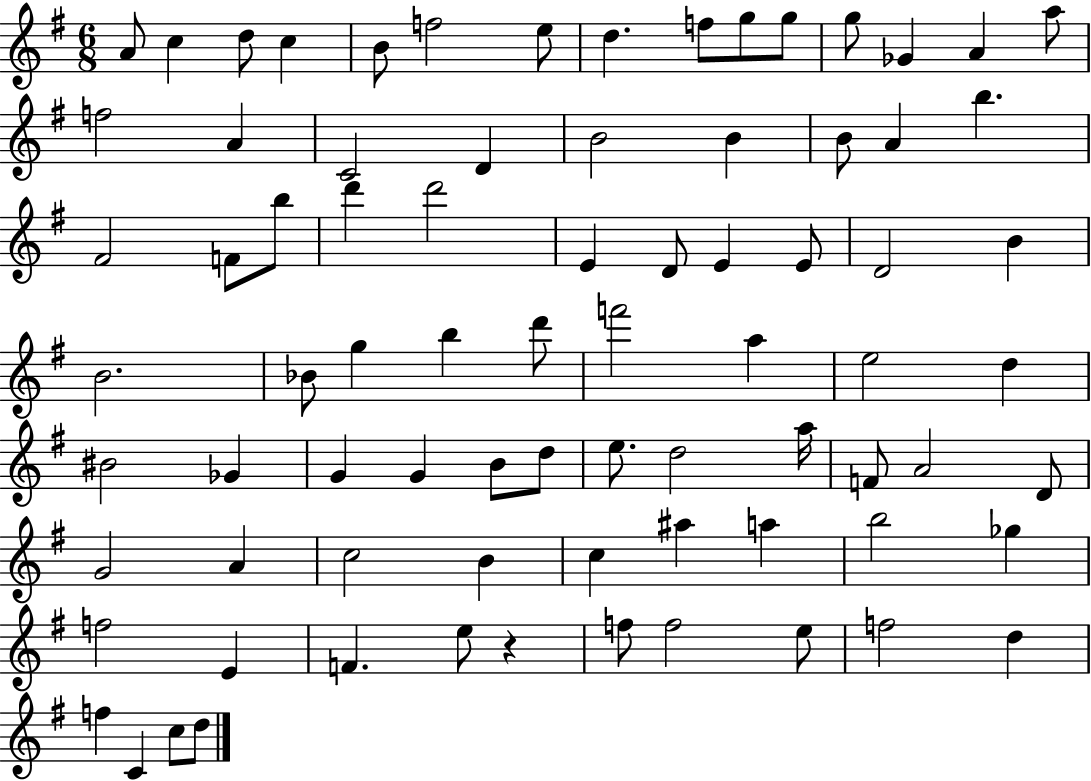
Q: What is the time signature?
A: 6/8